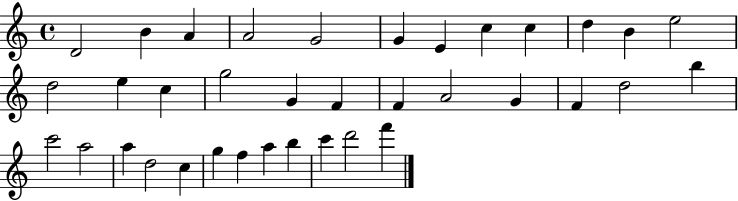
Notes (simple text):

D4/h B4/q A4/q A4/h G4/h G4/q E4/q C5/q C5/q D5/q B4/q E5/h D5/h E5/q C5/q G5/h G4/q F4/q F4/q A4/h G4/q F4/q D5/h B5/q C6/h A5/h A5/q D5/h C5/q G5/q F5/q A5/q B5/q C6/q D6/h F6/q